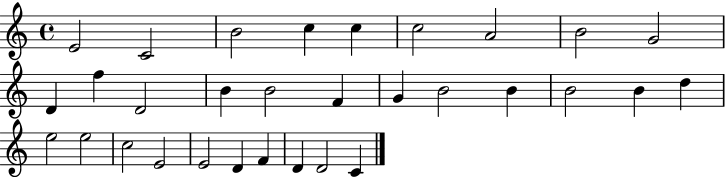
X:1
T:
M:C
L:1/8
K:C
E4 C4 | B4 c2 c2 | c4 A4 | B4 G4 |
D2 f2 D4 | B2 B4 F2 | G2 B4 B2 | B4 B2 d2 |
e4 e4 | c4 E4 | E4 D2 F2 | D2 D4 C2 |]